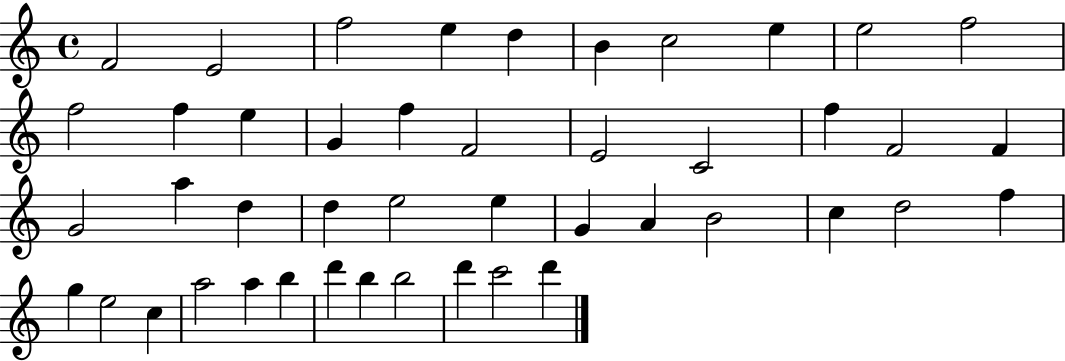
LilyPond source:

{
  \clef treble
  \time 4/4
  \defaultTimeSignature
  \key c \major
  f'2 e'2 | f''2 e''4 d''4 | b'4 c''2 e''4 | e''2 f''2 | \break f''2 f''4 e''4 | g'4 f''4 f'2 | e'2 c'2 | f''4 f'2 f'4 | \break g'2 a''4 d''4 | d''4 e''2 e''4 | g'4 a'4 b'2 | c''4 d''2 f''4 | \break g''4 e''2 c''4 | a''2 a''4 b''4 | d'''4 b''4 b''2 | d'''4 c'''2 d'''4 | \break \bar "|."
}